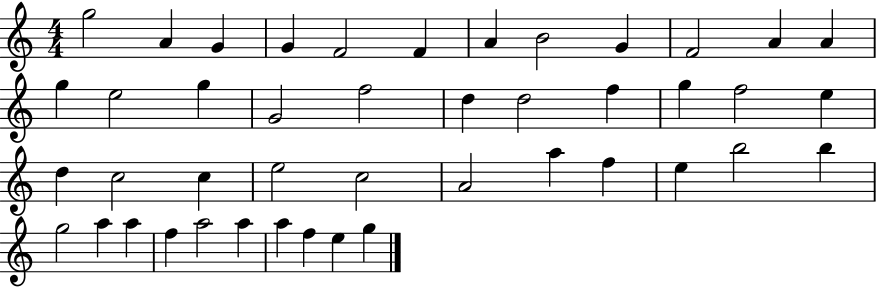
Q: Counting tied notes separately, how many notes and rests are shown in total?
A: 44